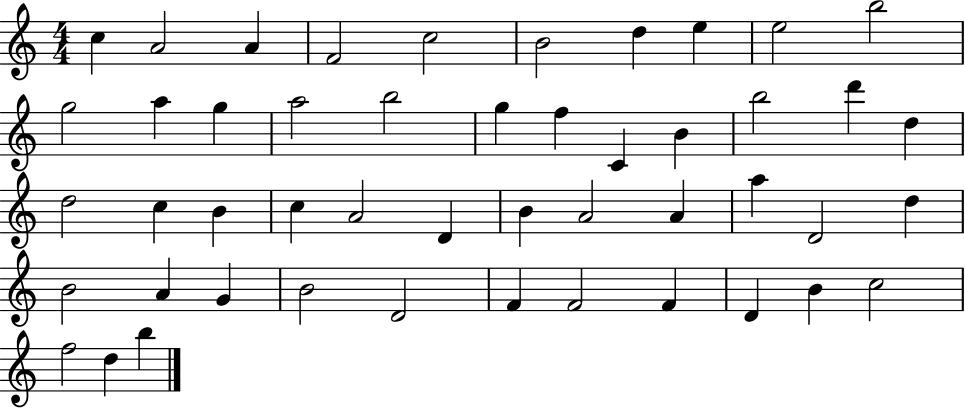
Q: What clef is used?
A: treble